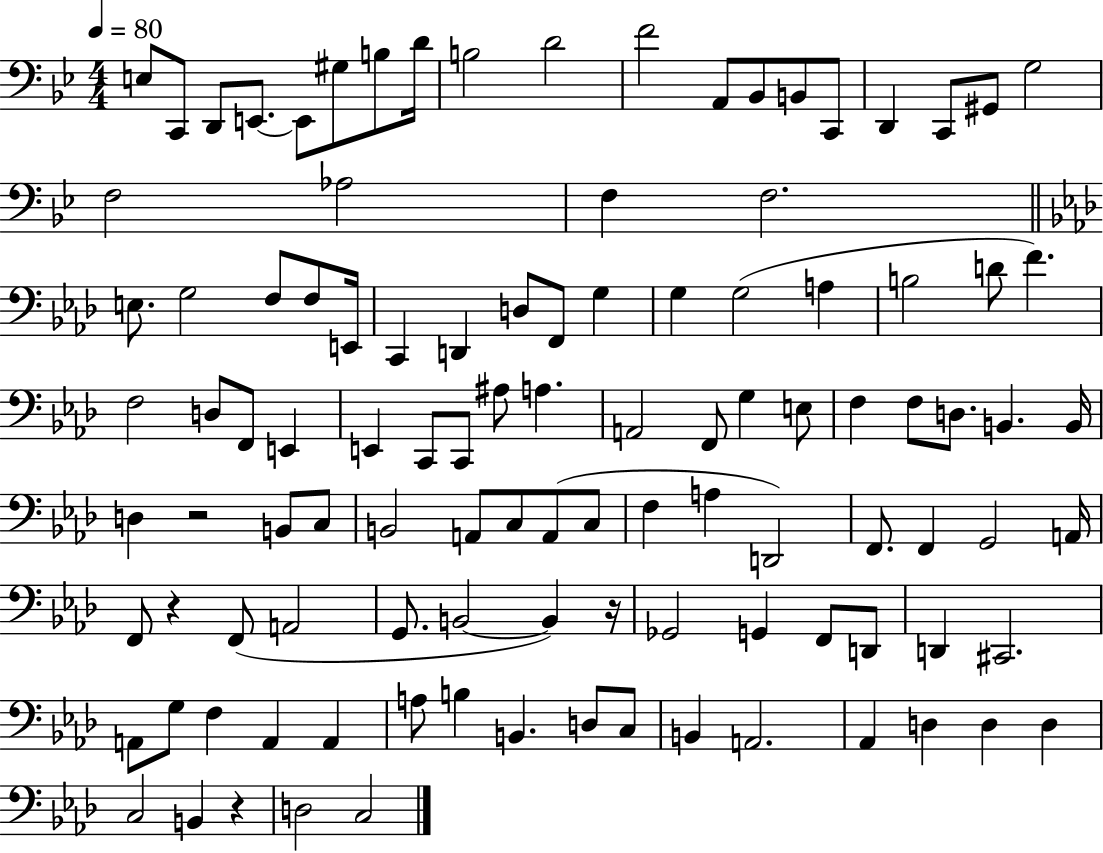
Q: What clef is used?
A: bass